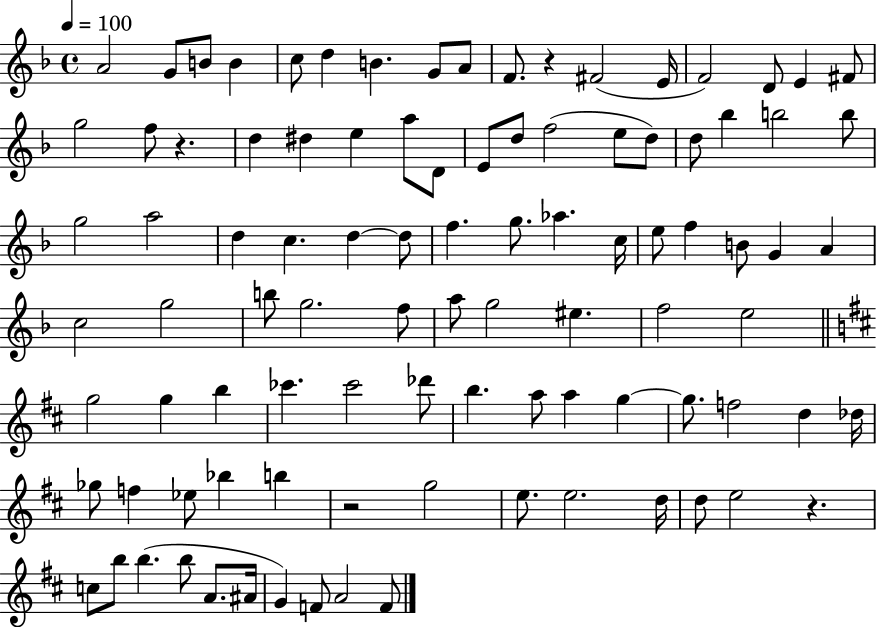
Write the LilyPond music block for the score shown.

{
  \clef treble
  \time 4/4
  \defaultTimeSignature
  \key f \major
  \tempo 4 = 100
  a'2 g'8 b'8 b'4 | c''8 d''4 b'4. g'8 a'8 | f'8. r4 fis'2( e'16 | f'2) d'8 e'4 fis'8 | \break g''2 f''8 r4. | d''4 dis''4 e''4 a''8 d'8 | e'8 d''8 f''2( e''8 d''8) | d''8 bes''4 b''2 b''8 | \break g''2 a''2 | d''4 c''4. d''4~ d''8 | f''4. g''8. aes''4. c''16 | e''8 f''4 b'8 g'4 a'4 | \break c''2 g''2 | b''8 g''2. f''8 | a''8 g''2 eis''4. | f''2 e''2 | \break \bar "||" \break \key d \major g''2 g''4 b''4 | ces'''4. ces'''2 des'''8 | b''4. a''8 a''4 g''4~ | g''8. f''2 d''4 des''16 | \break ges''8 f''4 ees''8 bes''4 b''4 | r2 g''2 | e''8. e''2. d''16 | d''8 e''2 r4. | \break c''8 b''8 b''4.( b''8 a'8. ais'16 | g'4) f'8 a'2 f'8 | \bar "|."
}